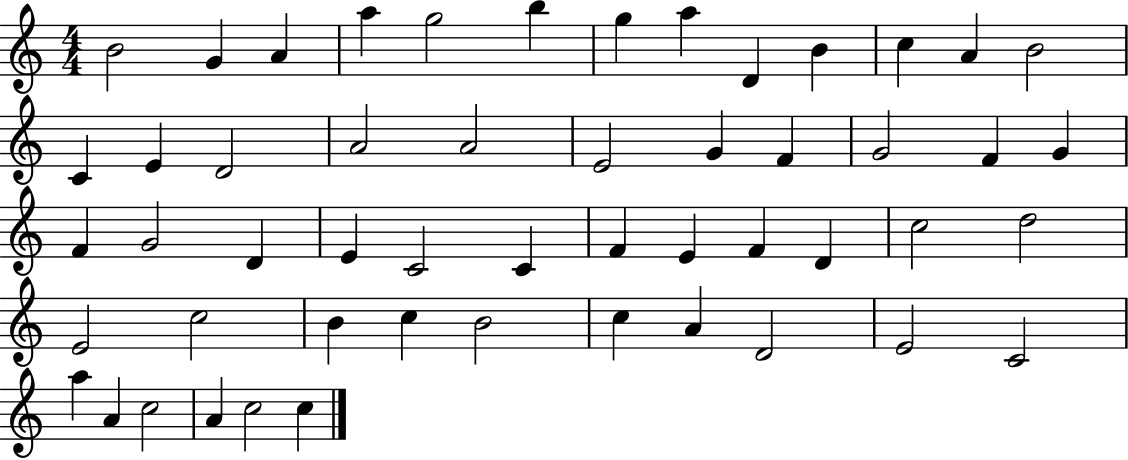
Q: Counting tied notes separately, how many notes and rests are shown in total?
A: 52